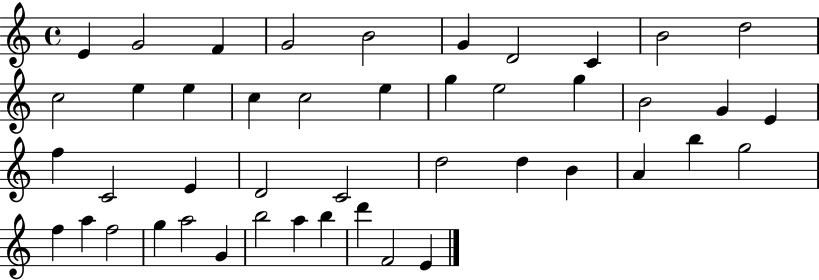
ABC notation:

X:1
T:
M:C
L:1/8
K:C
E2 G4 F2 | G4 B4 | G2 D4 C2 | B4 d4 |
c4 e2 e2 | c2 c4 e2 | g2 e4 g2 | B4 G2 E2 |
f2 C4 E2 | D4 C4 | d4 d2 B2 | A2 b2 g4 |
f2 a2 f4 | g2 a4 G2 | b4 a2 b2 | d'2 F4 E2 |]